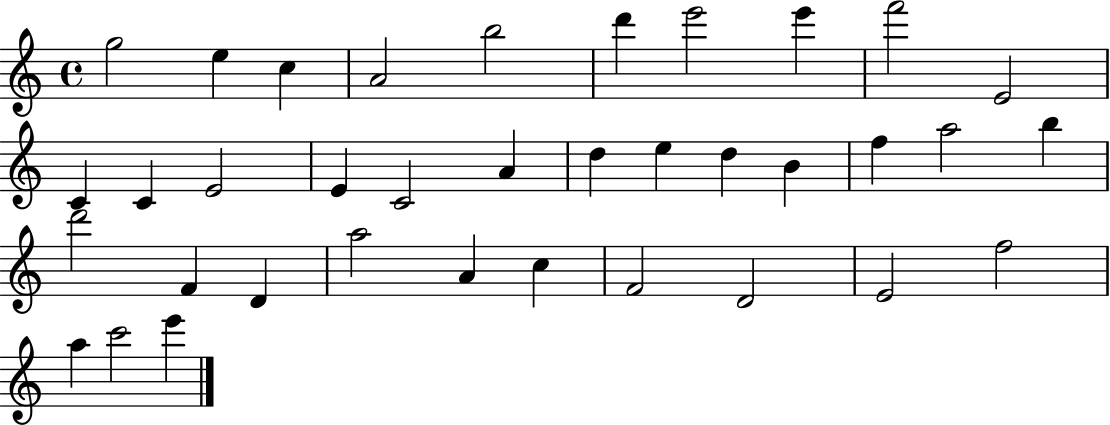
{
  \clef treble
  \time 4/4
  \defaultTimeSignature
  \key c \major
  g''2 e''4 c''4 | a'2 b''2 | d'''4 e'''2 e'''4 | f'''2 e'2 | \break c'4 c'4 e'2 | e'4 c'2 a'4 | d''4 e''4 d''4 b'4 | f''4 a''2 b''4 | \break d'''2 f'4 d'4 | a''2 a'4 c''4 | f'2 d'2 | e'2 f''2 | \break a''4 c'''2 e'''4 | \bar "|."
}